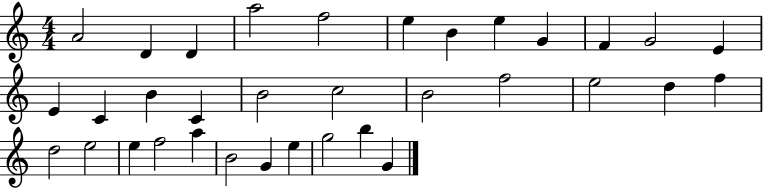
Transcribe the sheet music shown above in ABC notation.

X:1
T:
M:4/4
L:1/8
K:C
A4 D2 D2 | a4 f4 | e2 B2 e2 G2 | F2 G4 E2 |
E2 C2 B2 C2 | B4 c4 | B4 f4 | e4 d2 f2 |
d4 e4 | e2 f4 a2 | B4 G2 e2 | g4 b2 G2 |]